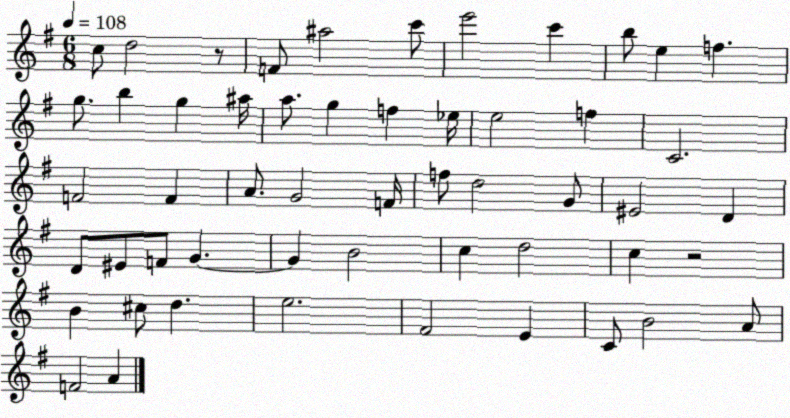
X:1
T:
M:6/8
L:1/8
Q:1/4=108
K:G
c d4 z | =F ^a4 c' | e'4 c'2 | b e2 =f3 |
g3/2 b2 g2 ^a/2 | a3/2 g2 =f2 _e/2 | e4 =f2 | C6 |
=F4 =F2 | A3/2 G4 =F/2 | =f d4 G | ^E4 D2 |
D ^E =F G3- | G2 B4 | c2 d4 | c2 z4 |
B2 ^c d3 | e6 | F4 E2 | C B4 A |
=F4 A2 |]